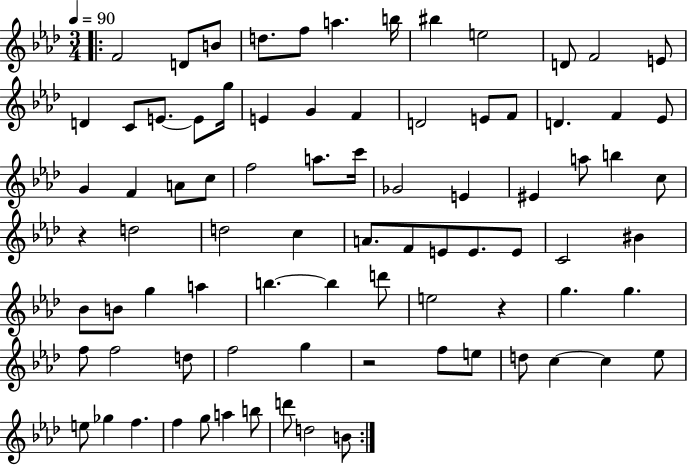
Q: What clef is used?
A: treble